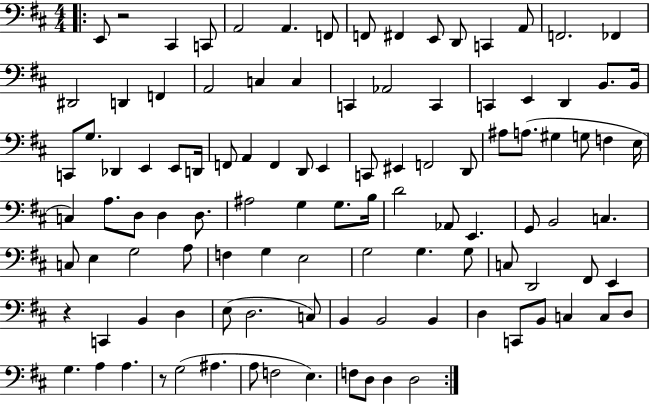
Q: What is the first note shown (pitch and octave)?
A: E2